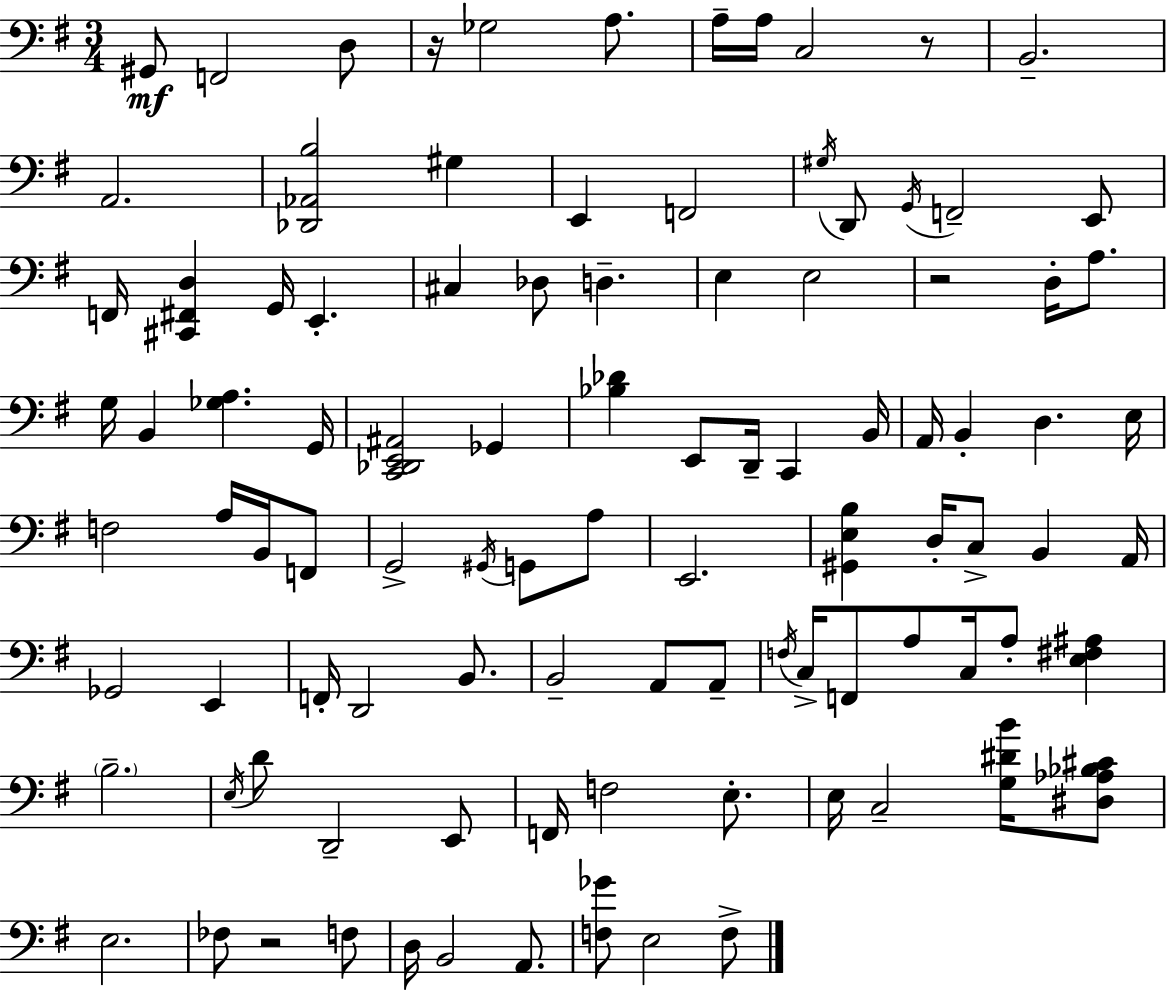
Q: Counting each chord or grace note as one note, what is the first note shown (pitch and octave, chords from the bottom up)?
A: G#2